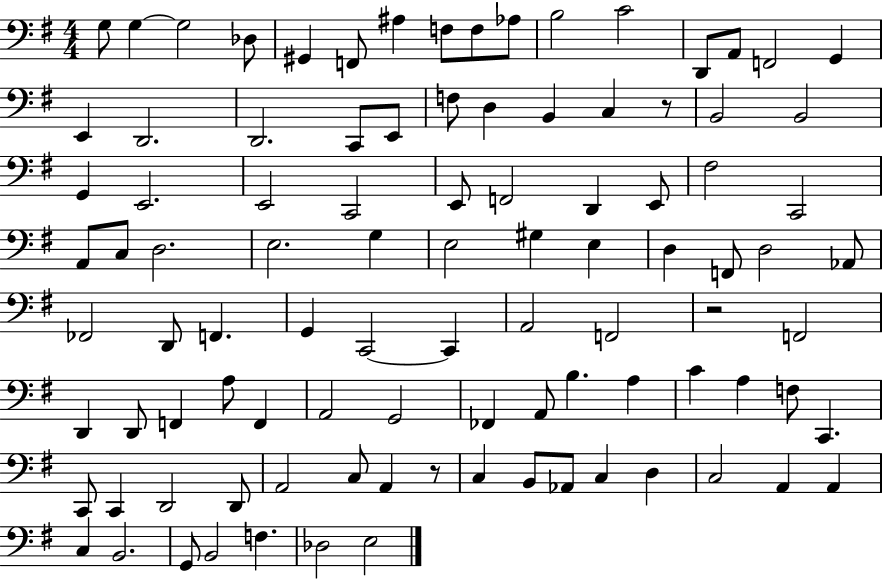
G3/e G3/q G3/h Db3/e G#2/q F2/e A#3/q F3/e F3/e Ab3/e B3/h C4/h D2/e A2/e F2/h G2/q E2/q D2/h. D2/h. C2/e E2/e F3/e D3/q B2/q C3/q R/e B2/h B2/h G2/q E2/h. E2/h C2/h E2/e F2/h D2/q E2/e F#3/h C2/h A2/e C3/e D3/h. E3/h. G3/q E3/h G#3/q E3/q D3/q F2/e D3/h Ab2/e Fb2/h D2/e F2/q. G2/q C2/h C2/q A2/h F2/h R/h F2/h D2/q D2/e F2/q A3/e F2/q A2/h G2/h Fb2/q A2/e B3/q. A3/q C4/q A3/q F3/e C2/q. C2/e C2/q D2/h D2/e A2/h C3/e A2/q R/e C3/q B2/e Ab2/e C3/q D3/q C3/h A2/q A2/q C3/q B2/h. G2/e B2/h F3/q. Db3/h E3/h